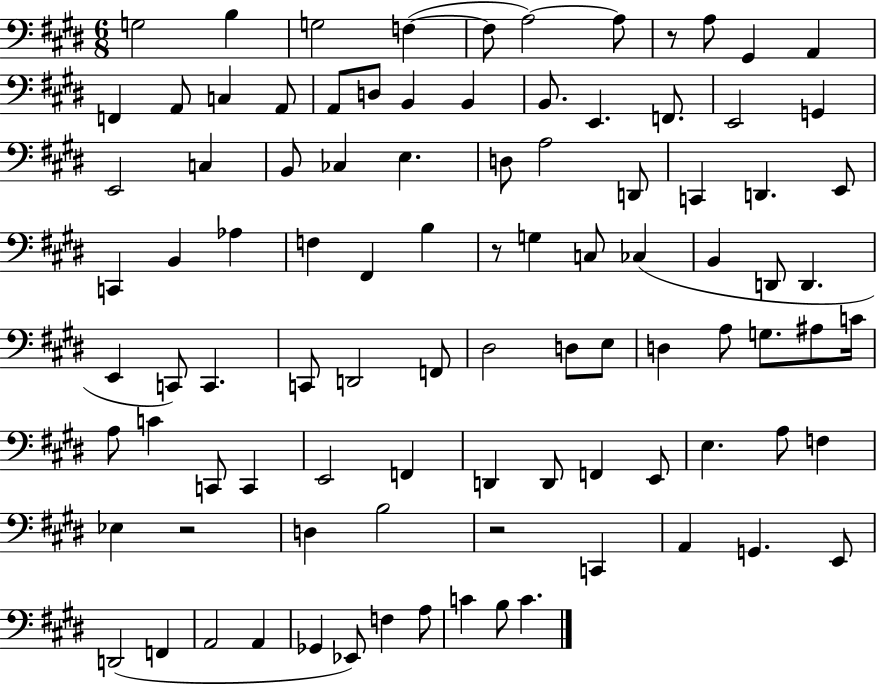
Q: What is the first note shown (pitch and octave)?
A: G3